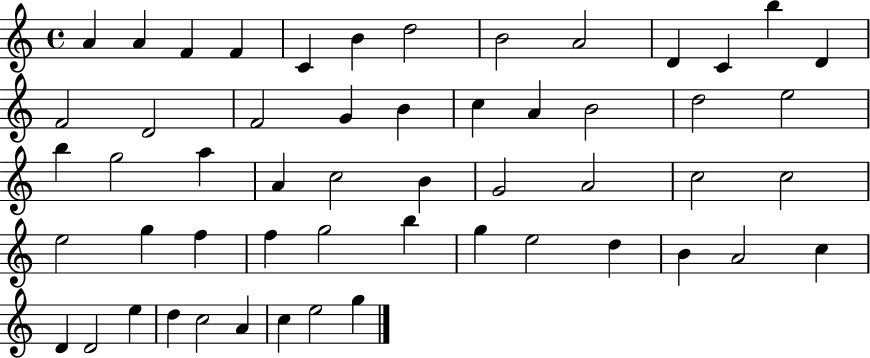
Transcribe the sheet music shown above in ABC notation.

X:1
T:
M:C
L:1/8
K:C
A2 A2 F2 F2 | C2 B2 d4 | B4 A4 | D2 C2 b2 D2 |
F4 D4 | F4 G2 B2 | c2 A2 B4 | d4 e4 |
b2 g4 a2 | A2 c4 B2 | G4 A4 | c4 c4 |
e4 g2 f2 | f2 g4 b2 | g2 e4 d2 | B2 A4 c2 |
D2 D4 e2 | d2 c4 A2 | c2 e4 g2 |]